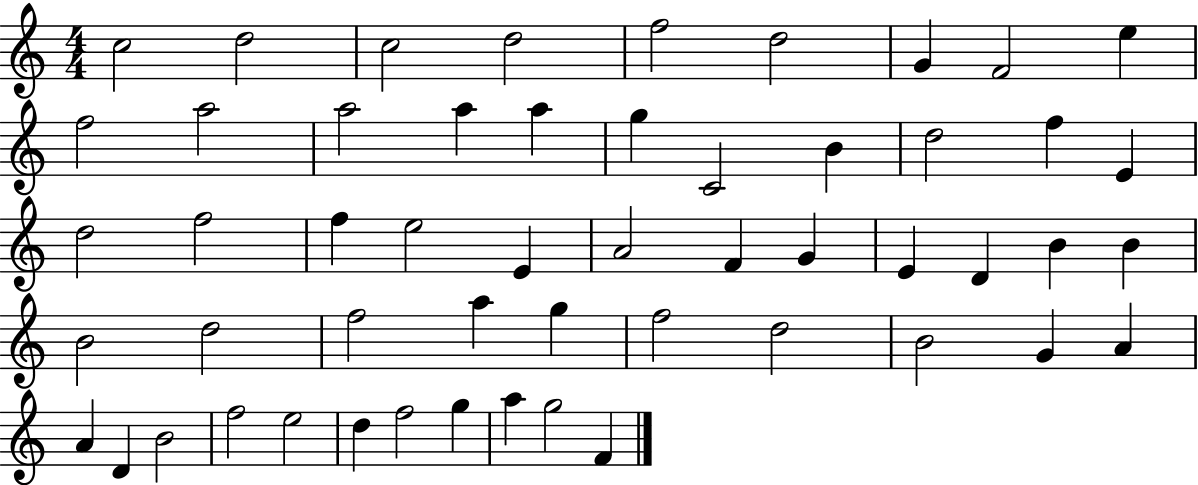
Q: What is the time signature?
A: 4/4